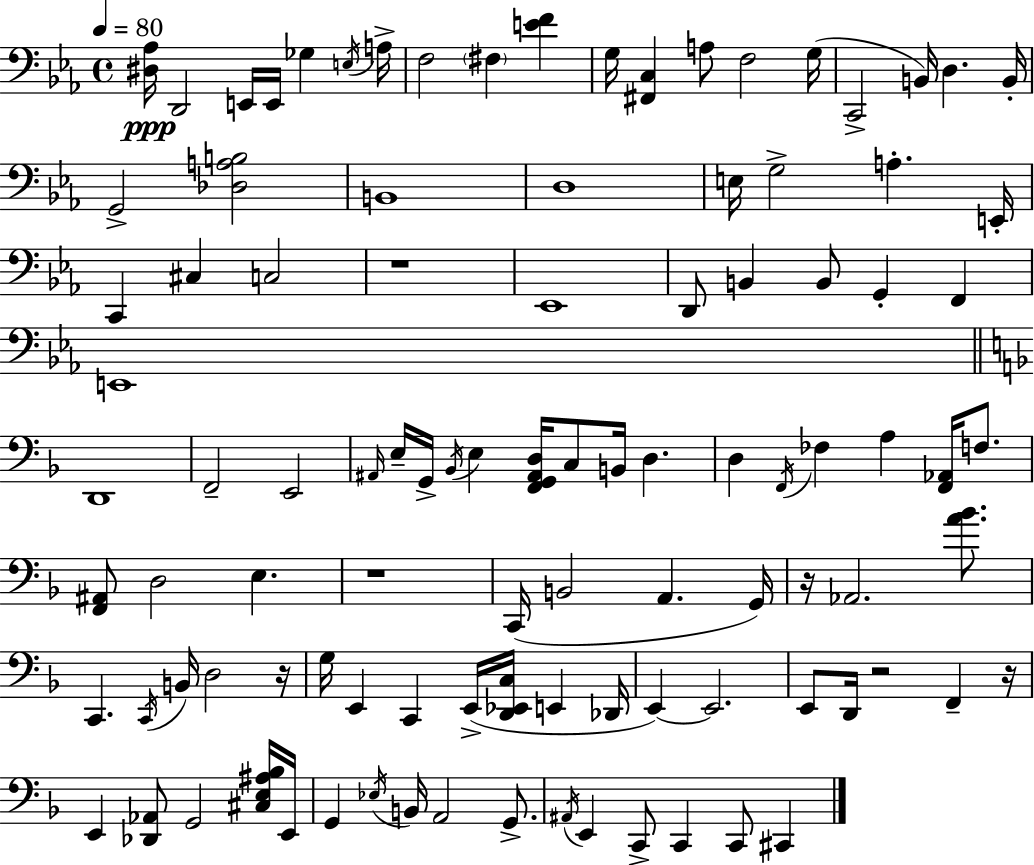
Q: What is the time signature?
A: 4/4